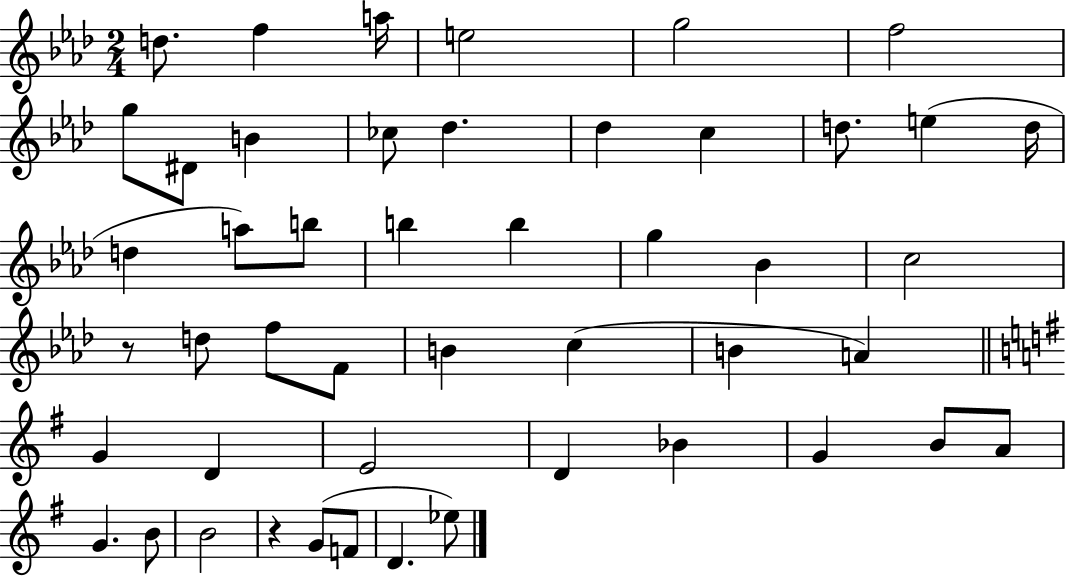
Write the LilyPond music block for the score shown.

{
  \clef treble
  \numericTimeSignature
  \time 2/4
  \key aes \major
  d''8. f''4 a''16 | e''2 | g''2 | f''2 | \break g''8 dis'8 b'4 | ces''8 des''4. | des''4 c''4 | d''8. e''4( d''16 | \break d''4 a''8) b''8 | b''4 b''4 | g''4 bes'4 | c''2 | \break r8 d''8 f''8 f'8 | b'4 c''4( | b'4 a'4) | \bar "||" \break \key g \major g'4 d'4 | e'2 | d'4 bes'4 | g'4 b'8 a'8 | \break g'4. b'8 | b'2 | r4 g'8( f'8 | d'4. ees''8) | \break \bar "|."
}